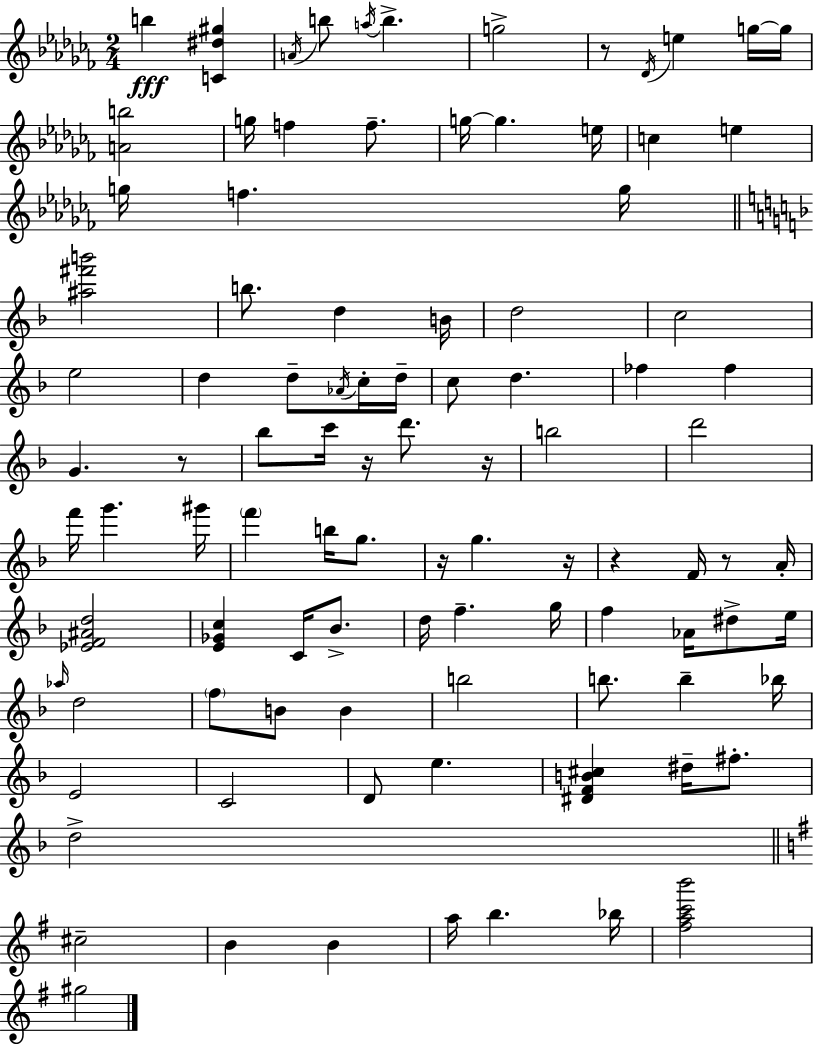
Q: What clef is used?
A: treble